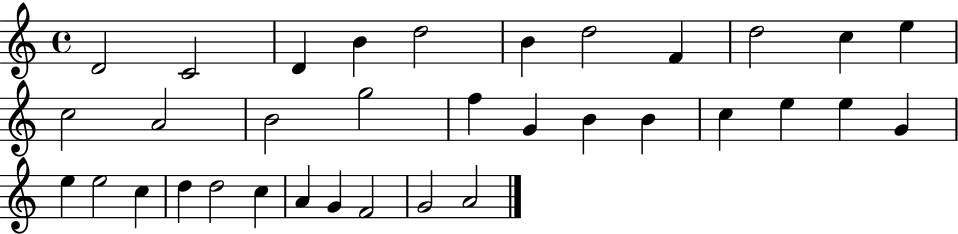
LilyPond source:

{
  \clef treble
  \time 4/4
  \defaultTimeSignature
  \key c \major
  d'2 c'2 | d'4 b'4 d''2 | b'4 d''2 f'4 | d''2 c''4 e''4 | \break c''2 a'2 | b'2 g''2 | f''4 g'4 b'4 b'4 | c''4 e''4 e''4 g'4 | \break e''4 e''2 c''4 | d''4 d''2 c''4 | a'4 g'4 f'2 | g'2 a'2 | \break \bar "|."
}